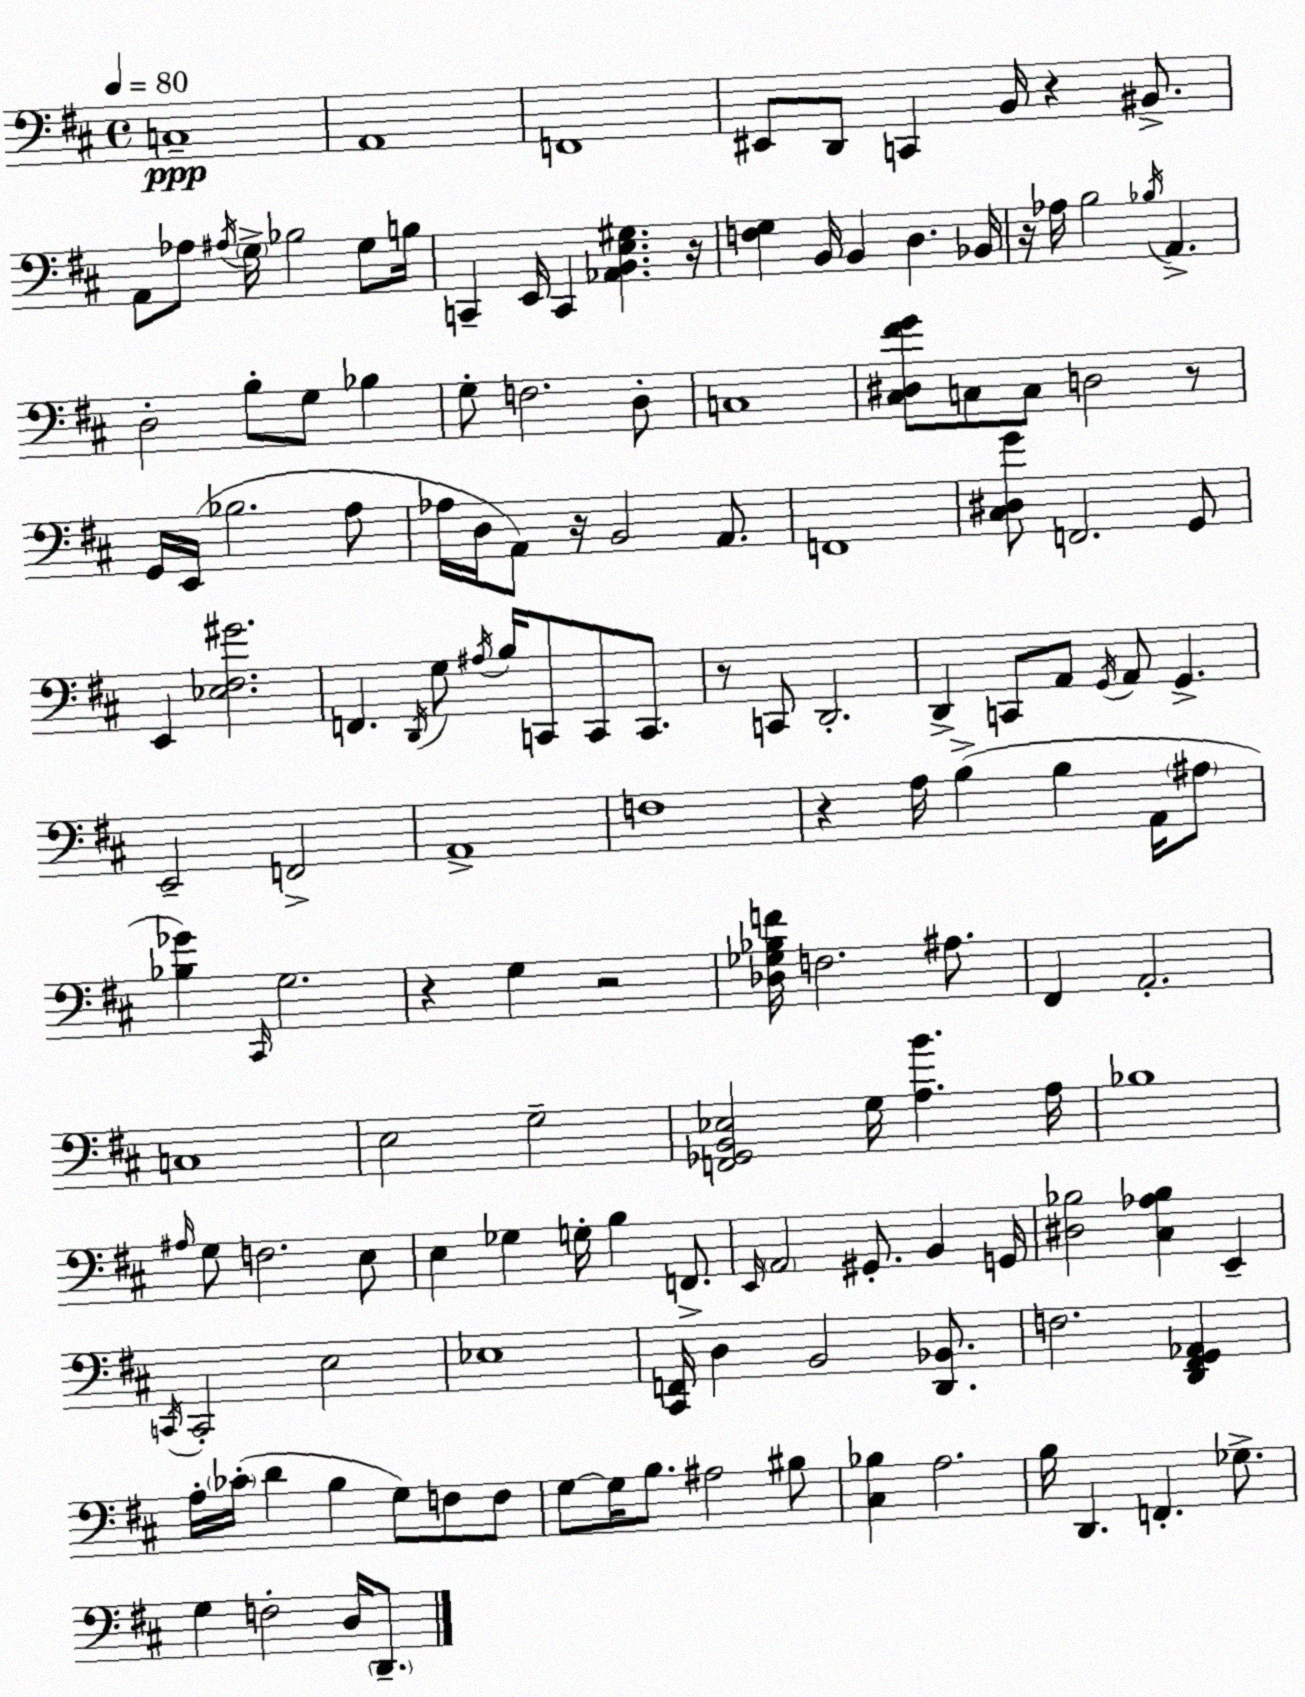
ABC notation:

X:1
T:
M:C
L:1/8
Q:1/4=80
K:D clef=bass
!ppp!!tenuto!=C,8 | A,,8 | =F,,8 | ^E,, D,, =C,,2 B,,/2 z2 !accent!^B,,3/2 |
A,, _A, {/^A,/2} !accent!G,/2 _B,4 G, =B,/2 | !tenuto!=C,,2 E,,/2 =C,,2 [_A,,B,,E,^G,]3 z/2 | [=F,G,]2 B,,/2 B,,2 D,3 _B,,/2 | z/2 _A,/2 B,4 {/_B,/2} !accent!=A,,3 |
.D,4 .B, G, _B,2 | .G, =F,6 .D, | =C,8 | [C,^D,FG] =C, =C, =D,4 z |
G,,/2 (E,,/2 _B,6 A, | _A,/2 D,/2 =A,,) z/2 B,,4 =A,,3/2 | =F,,8 | [C,^D,G] =F,,6 G,, |
E,,2 [_E,F,^G]6 | =F,,3 {/D,,/2} G, {/^A,/2} B,/2 =C,, =C,, =C,,3/2 | z =C,, .D,,6 | !accent!D,,2 =C,, A,, {/G,,/2} A,, !accent!G,,3 |
!tenuto!E,,4 !accent!=F,,4 | !accent!A,,8 | =F,8 | z2 A,/2 (!accent!B,2 B,2 A,,/2 ^A, |
[_B,_G]2) {C,,/2} =G,6 | z2 G,2 z4 | [_D,_G,_B,=F]/2 =F,6 ^A,3/2 | F,,2 .A,,6 |
=C,8 | E,4 !tenuto!G,4 | [=F,,_G,,B,,_E,]4 =G,/2 [A,B]3 A,/2 | _B,8 |
{^A,/2} G, =F,6 E, | E,2 _G,2 .=G,/2 B,2 !accent!=F,,3/2 | {E,,/2} A,,4 .^G,,3/2 B,,2 =G,,/2 | [^D,_B,]4 [C,_A,_B,]2 !tenuto!E,,2 |
{/=C,,/2} .=C,,4 E,4 | _E,8 | [C,,=F,,]/2 D,2 B,,4 [D,,_B,,]3/2 | =F,6 [D,,^F,,G,,_A,,]2 |
.A,/2 (._C/2 D2 B,2 G,) =F, =F, | G,- G,/2 B,3/2 ^A,4 ^B, | [C,_B,]2 A,6 | B,/2 D,,3 .=F,,3 !accent!_G,3/2 |
G,2 .=F,4 D,/2 !tenuto!D,,3/2 |]